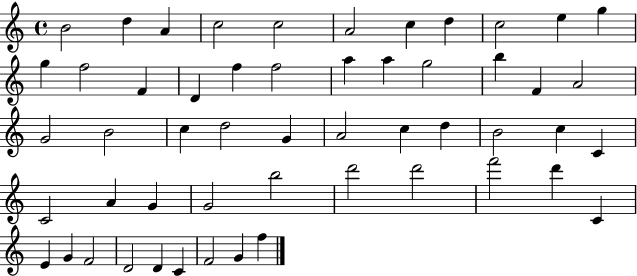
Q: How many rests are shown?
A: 0